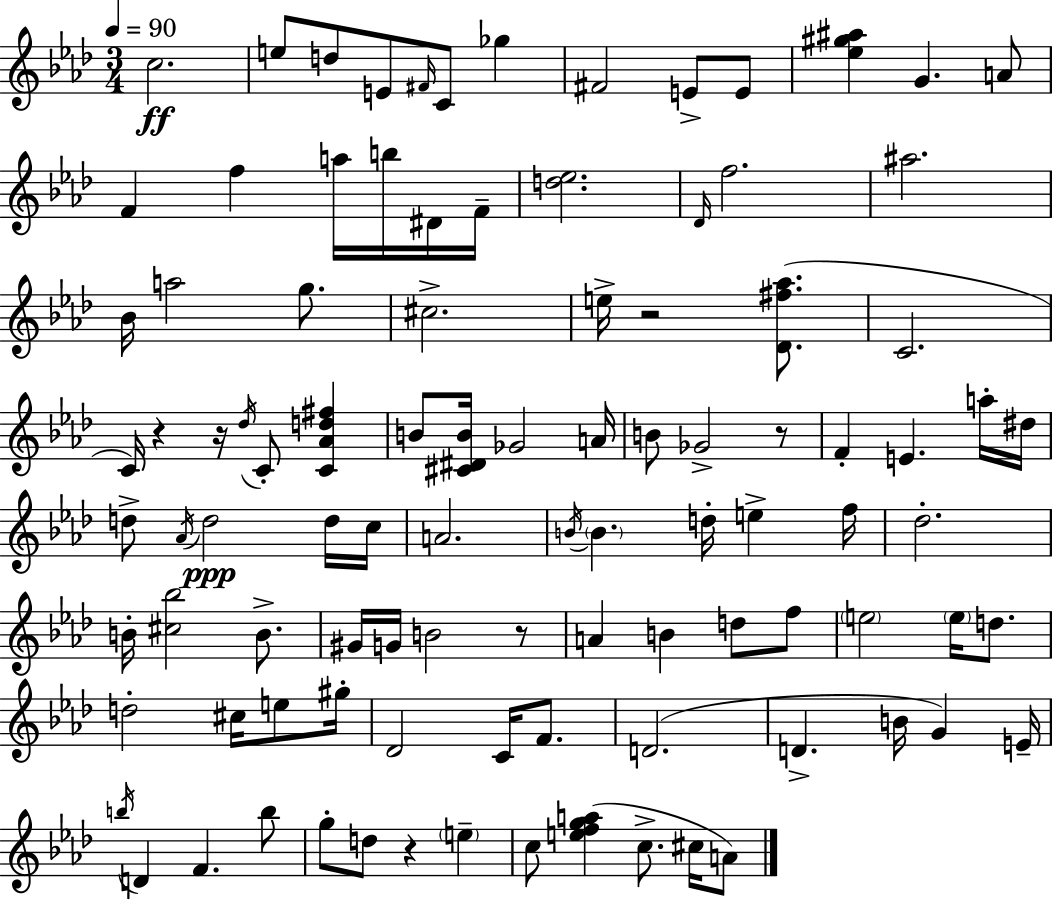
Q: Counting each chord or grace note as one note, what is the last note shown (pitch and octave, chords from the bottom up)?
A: A4